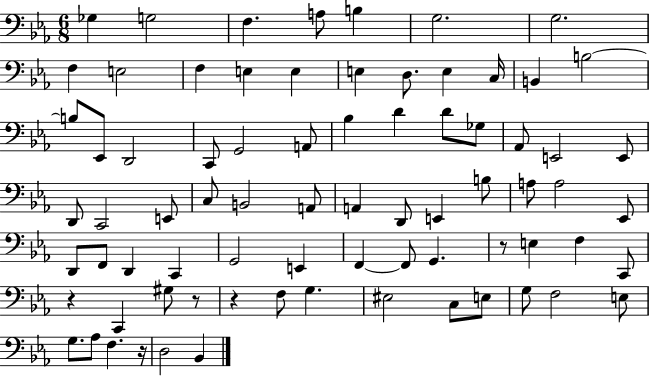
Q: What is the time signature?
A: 6/8